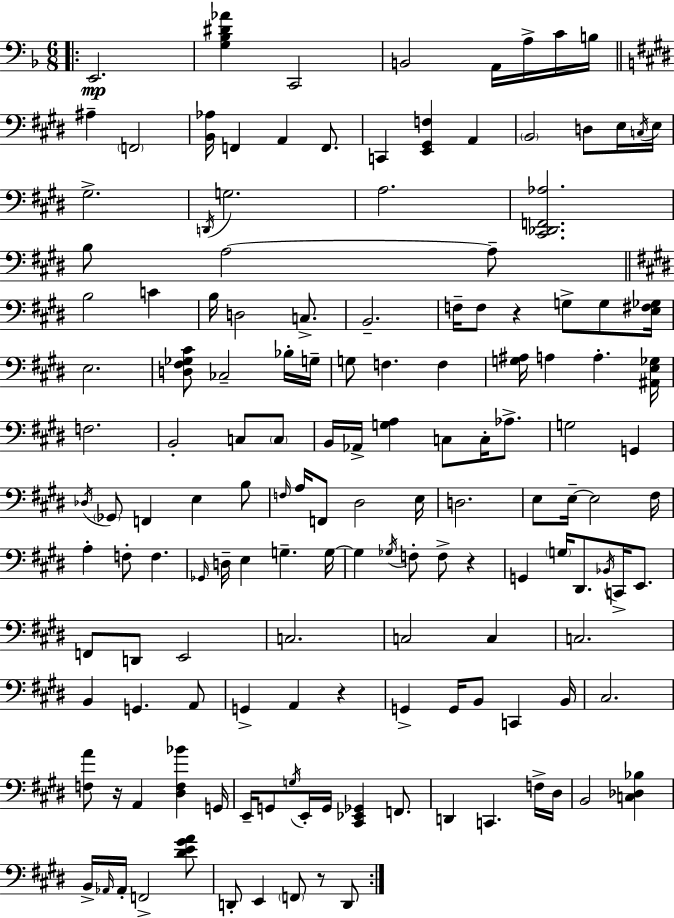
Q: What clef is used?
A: bass